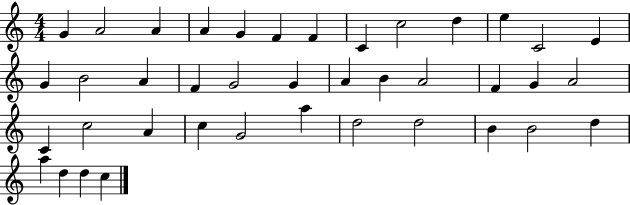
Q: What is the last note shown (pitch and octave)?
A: C5